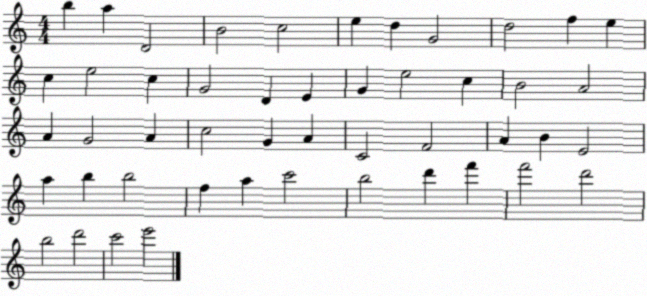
X:1
T:
M:4/4
L:1/8
K:C
b2 a2 D4 | B4 c4 | e2 d2 G4 | d4 f2 e2 |
c2 e4 c2 | G4 D2 E2 | G2 e4 c2 | B4 A4 |
A2 G4 A2 | c4 G2 A2 | C4 F4 | A2 B2 E4 |
a2 b2 b4 | f2 a2 c'4 | b4 d'2 f'2 | f'4 d'4 |
b4 d'4 | c'4 e'4 |]